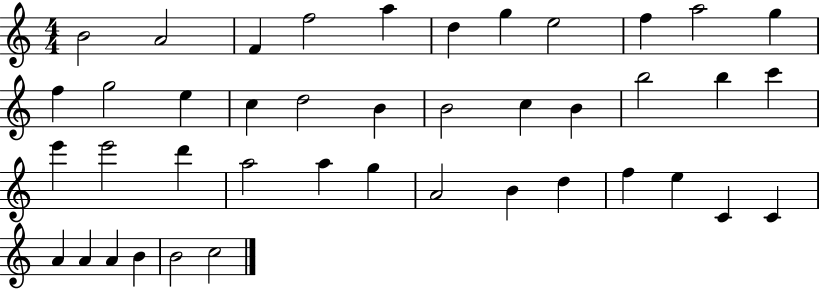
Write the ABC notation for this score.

X:1
T:
M:4/4
L:1/8
K:C
B4 A4 | F2 f4 a2 | d2 g2 e4 | f2 a4 g2 |
f2 g4 e2 | c2 d4 B2 | B4 c2 B2 | b4 b2 c'2 |
e'2 e'4 d'2 | a4 a2 g2 | A4 B2 d2 | f2 e2 C2 C2 |
A2 A2 A2 B2 | B4 c4 |]